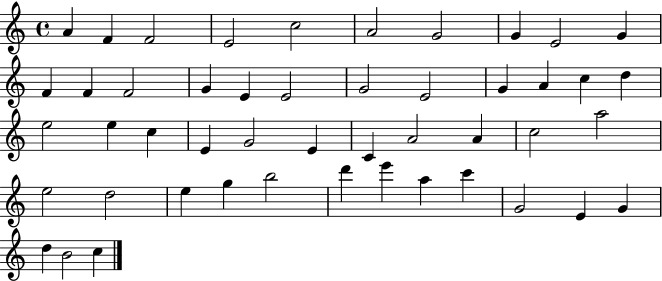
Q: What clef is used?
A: treble